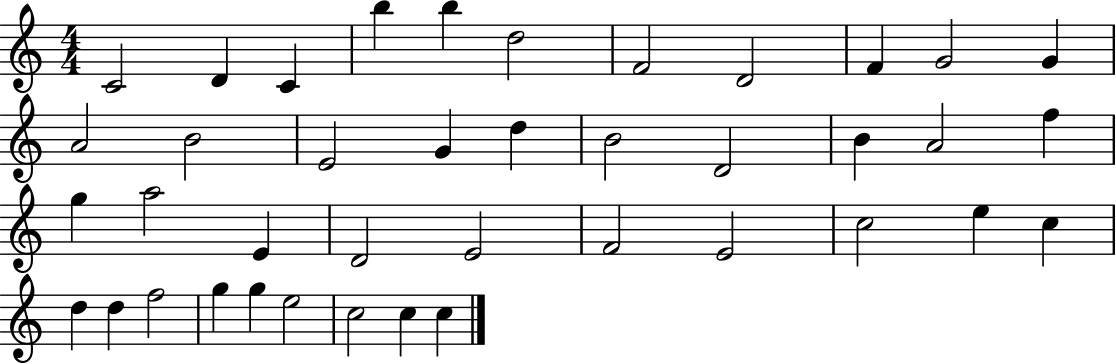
{
  \clef treble
  \numericTimeSignature
  \time 4/4
  \key c \major
  c'2 d'4 c'4 | b''4 b''4 d''2 | f'2 d'2 | f'4 g'2 g'4 | \break a'2 b'2 | e'2 g'4 d''4 | b'2 d'2 | b'4 a'2 f''4 | \break g''4 a''2 e'4 | d'2 e'2 | f'2 e'2 | c''2 e''4 c''4 | \break d''4 d''4 f''2 | g''4 g''4 e''2 | c''2 c''4 c''4 | \bar "|."
}